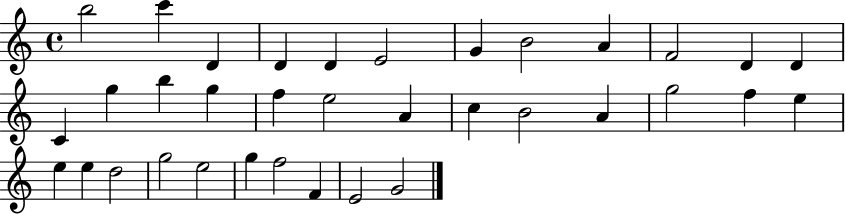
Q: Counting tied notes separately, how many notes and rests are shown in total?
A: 35